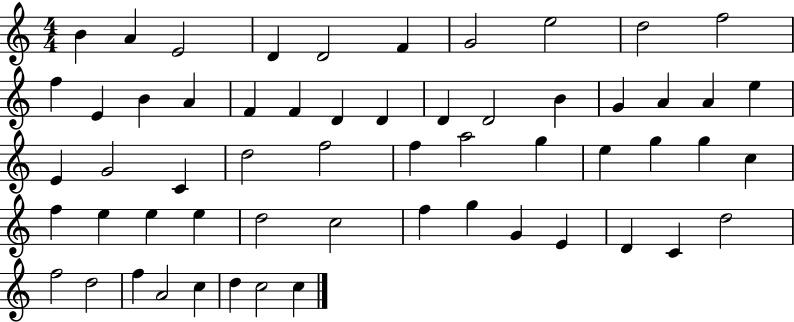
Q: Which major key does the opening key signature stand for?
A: C major